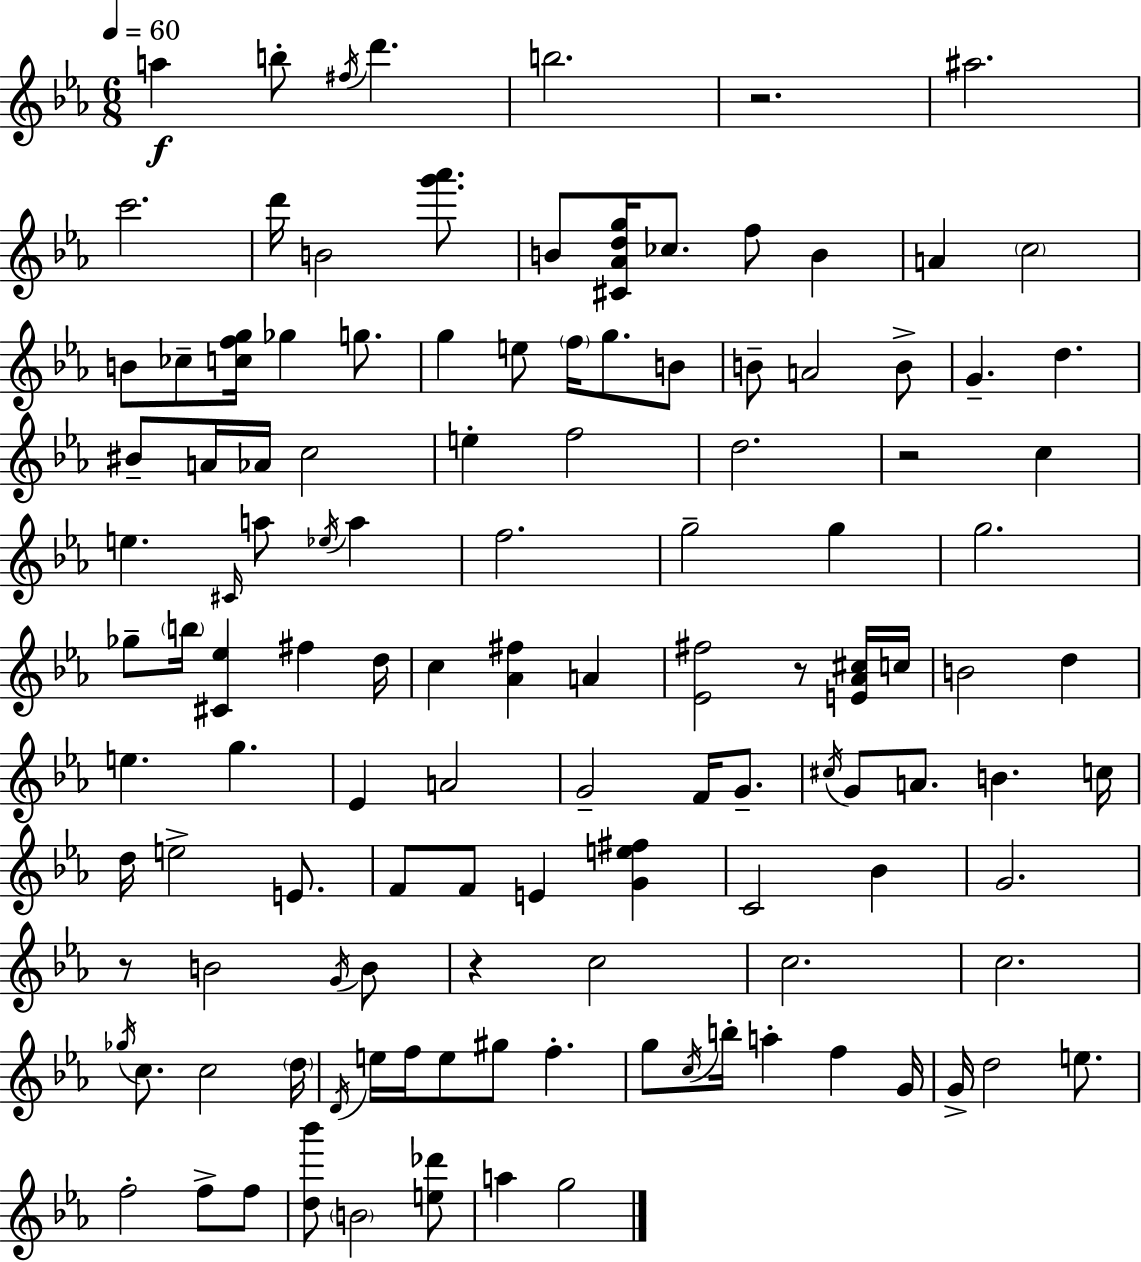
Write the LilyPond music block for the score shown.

{
  \clef treble
  \numericTimeSignature
  \time 6/8
  \key ees \major
  \tempo 4 = 60
  a''4\f b''8-. \acciaccatura { fis''16 } d'''4. | b''2. | r2. | ais''2. | \break c'''2. | d'''16 b'2 <g''' aes'''>8. | b'8 <cis' aes' d'' g''>16 ces''8. f''8 b'4 | a'4 \parenthesize c''2 | \break b'8 ces''8-- <c'' f'' g''>16 ges''4 g''8. | g''4 e''8 \parenthesize f''16 g''8. b'8 | b'8-- a'2 b'8-> | g'4.-- d''4. | \break bis'8-- a'16 aes'16 c''2 | e''4-. f''2 | d''2. | r2 c''4 | \break e''4. \grace { cis'16 } a''8 \acciaccatura { ees''16 } a''4 | f''2. | g''2-- g''4 | g''2. | \break ges''8-- \parenthesize b''16 <cis' ees''>4 fis''4 d''16 | c''4 <aes' fis''>4 a'4 | <ees' fis''>2 r8 <e' aes' cis''>16 c''16 | b'2 d''4 | \break e''4. g''4. | ees'4 a'2 | g'2-- f'16 g'8.-- | \acciaccatura { cis''16 } g'8 a'8. b'4. c''16 | \break d''16 e''2-> e'8. | f'8 f'8 e'4 <g' e'' fis''>4 | c'2 bes'4 | g'2. | \break r8 b'2 \acciaccatura { g'16 } b'8 | r4 c''2 | c''2. | c''2. | \break \acciaccatura { ges''16 } c''8. c''2 \parenthesize d''16 | \acciaccatura { d'16 } e''16 f''16 e''8 gis''8 f''4.-. | g''8 \acciaccatura { c''16 } b''16-. a''4-. f''4 g'16 | g'16-> d''2 e''8. | \break f''2-. f''8-> f''8 | <d'' bes'''>8 \parenthesize b'2 <e'' des'''>8 | a''4 g''2 | \bar "|."
}